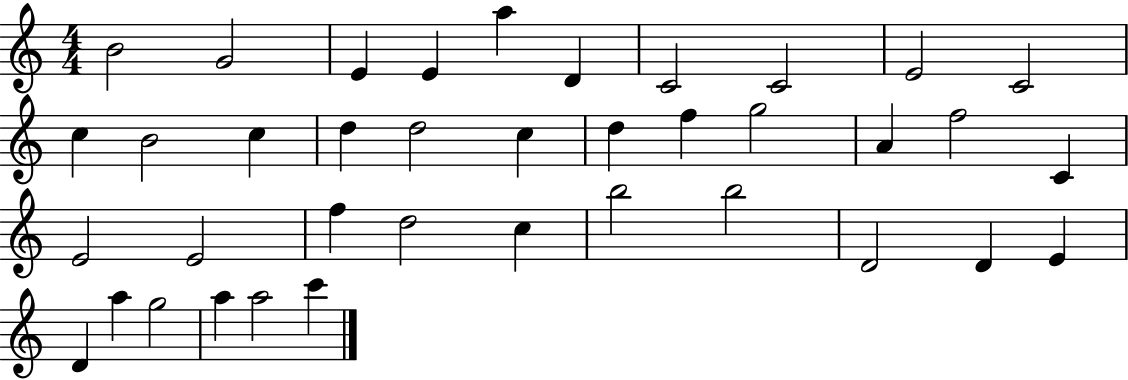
{
  \clef treble
  \numericTimeSignature
  \time 4/4
  \key c \major
  b'2 g'2 | e'4 e'4 a''4 d'4 | c'2 c'2 | e'2 c'2 | \break c''4 b'2 c''4 | d''4 d''2 c''4 | d''4 f''4 g''2 | a'4 f''2 c'4 | \break e'2 e'2 | f''4 d''2 c''4 | b''2 b''2 | d'2 d'4 e'4 | \break d'4 a''4 g''2 | a''4 a''2 c'''4 | \bar "|."
}